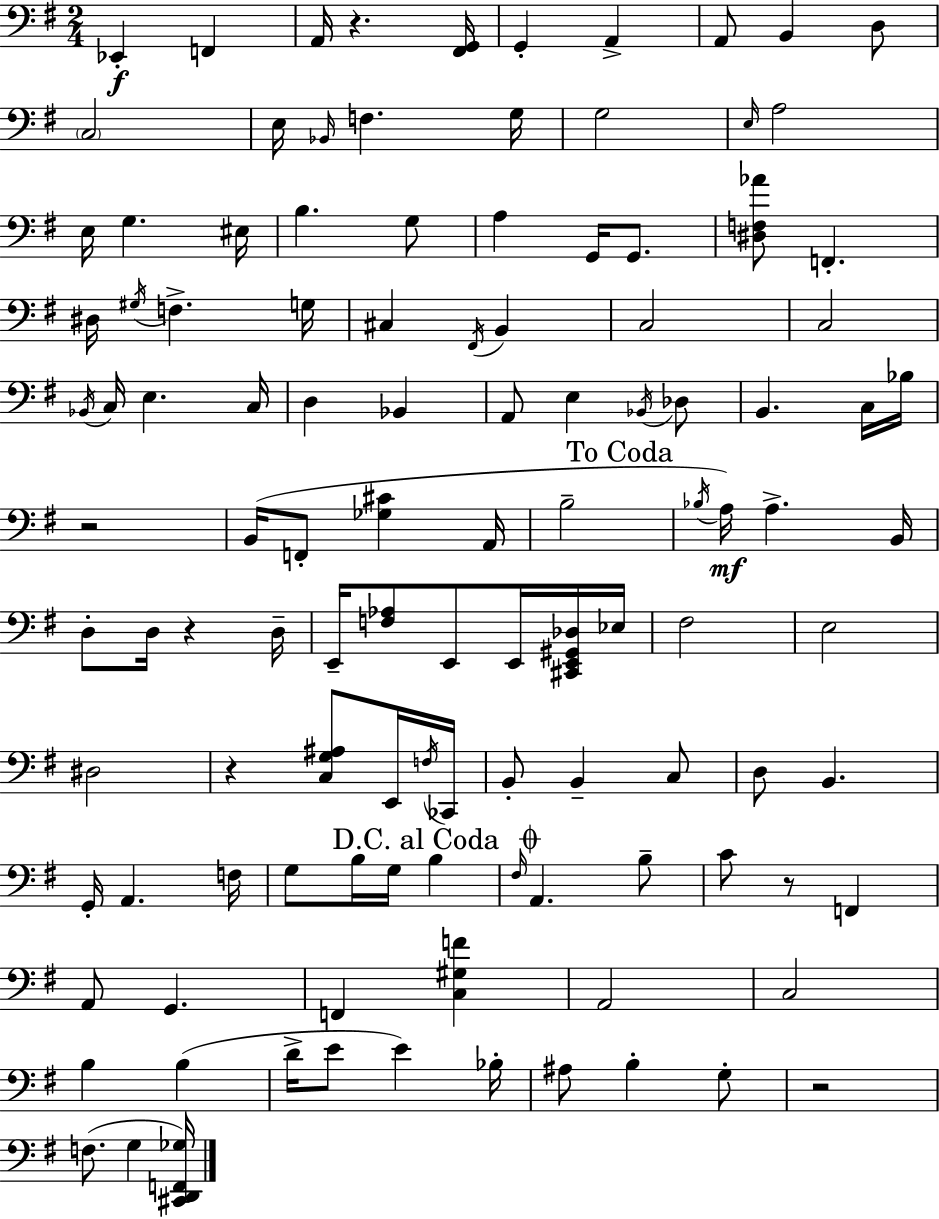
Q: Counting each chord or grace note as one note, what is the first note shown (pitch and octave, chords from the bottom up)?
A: Eb2